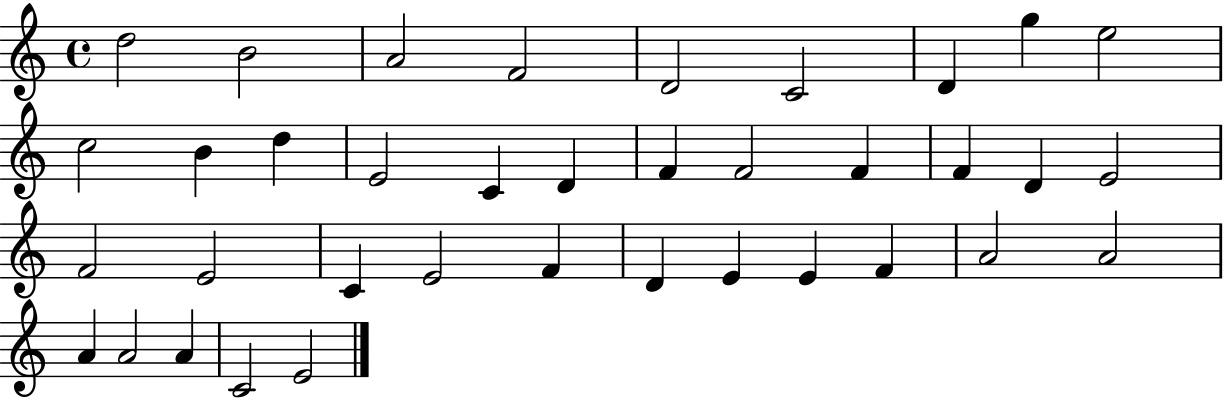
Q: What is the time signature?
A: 4/4